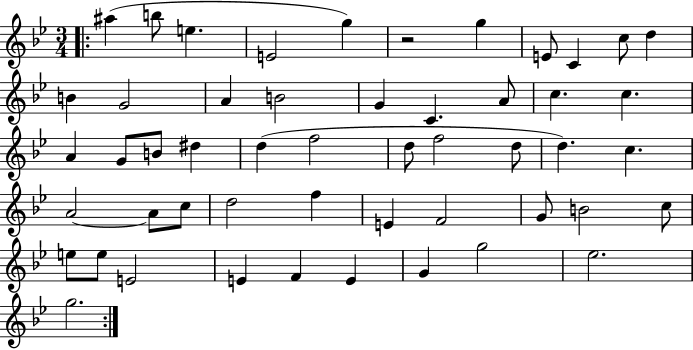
A#5/q B5/e E5/q. E4/h G5/q R/h G5/q E4/e C4/q C5/e D5/q B4/q G4/h A4/q B4/h G4/q C4/q. A4/e C5/q. C5/q. A4/q G4/e B4/e D#5/q D5/q F5/h D5/e F5/h D5/e D5/q. C5/q. A4/h A4/e C5/e D5/h F5/q E4/q F4/h G4/e B4/h C5/e E5/e E5/e E4/h E4/q F4/q E4/q G4/q G5/h Eb5/h. G5/h.